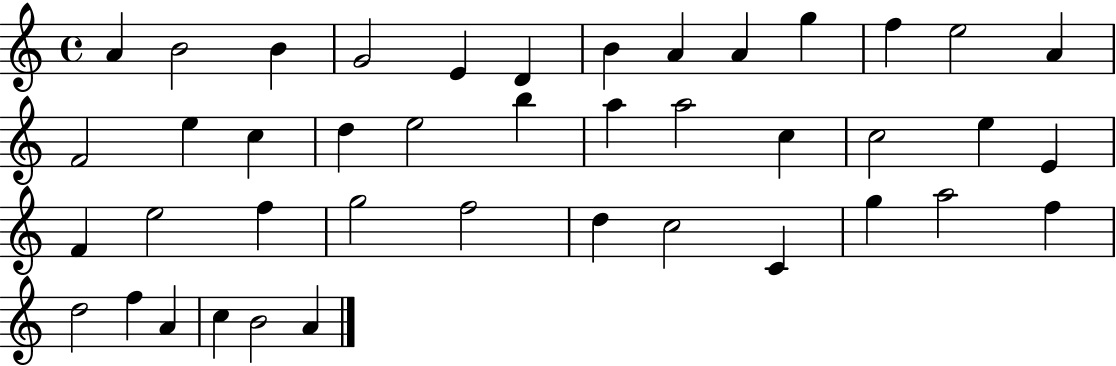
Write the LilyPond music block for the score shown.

{
  \clef treble
  \time 4/4
  \defaultTimeSignature
  \key c \major
  a'4 b'2 b'4 | g'2 e'4 d'4 | b'4 a'4 a'4 g''4 | f''4 e''2 a'4 | \break f'2 e''4 c''4 | d''4 e''2 b''4 | a''4 a''2 c''4 | c''2 e''4 e'4 | \break f'4 e''2 f''4 | g''2 f''2 | d''4 c''2 c'4 | g''4 a''2 f''4 | \break d''2 f''4 a'4 | c''4 b'2 a'4 | \bar "|."
}